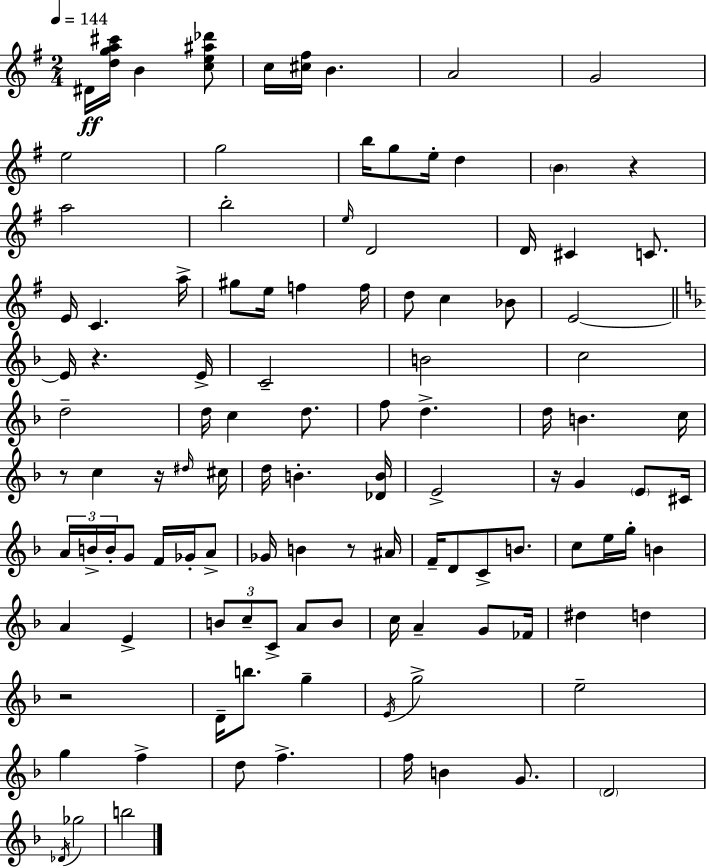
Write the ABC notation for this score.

X:1
T:
M:2/4
L:1/8
Q:1/4=144
K:G
!ff!^D/2 [=dga^c']/2 B2 [=ce^a_d'] | c/2 [^cf]/2 B3 | A4 | G4 |
e4 | g4 | b/2 g .e/2 d2 | B2 z2 |
a4 | .b4 | {e/2} D4 | D/2 ^C2 =C3/2 |
E/2 C3 !accent!a/2 | ^g e/2 =f2 =f/2 | d c2 _B | E4- ||
K:Dm
E/2 z3 !accent!E/2 | !tenuto!C4 | =B4 | c4 |
!tenuto!d4 | d/2 c2 d3/2 | f !accent!d3 | d/2 =B3 c/2 |
z c2 z/2 {^d/2} ^c/2 | d/2 .=B3 [_D=B]/2 | !accent!E4 | z/2 G2 E ^C/2 |
(3A/2 !accent!=B/2 .=B/2 G F/2 ._G/2 !accent!A | _G/2 =B2 z ^A/2 | !tenuto!F/2 D !accent!C =B3/2 | c e/2 .g/2 =B2 |
A2 !accent!E2 | (3=B !tenuto!c !accent!C A =B | c/2 !tenuto!A2 G _F/2 | ^d2 =d2 |
z4 | !tenuto!D/2 =b3/2 !tenuto!g2 | {/E/2} !accent!g4 | !tenuto!e4 |
g2 !accent!f2 | d !accent!f3 | f/2 =B2 G3/2 | D4 |
{/_D/2} _g4 | =b4 |]